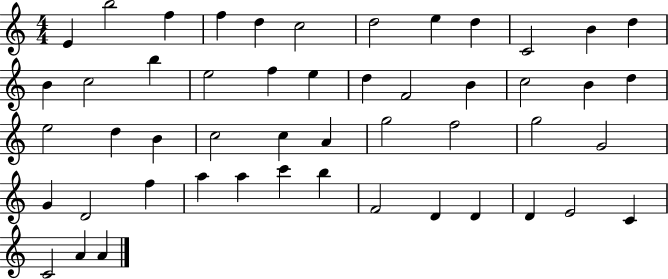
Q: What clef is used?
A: treble